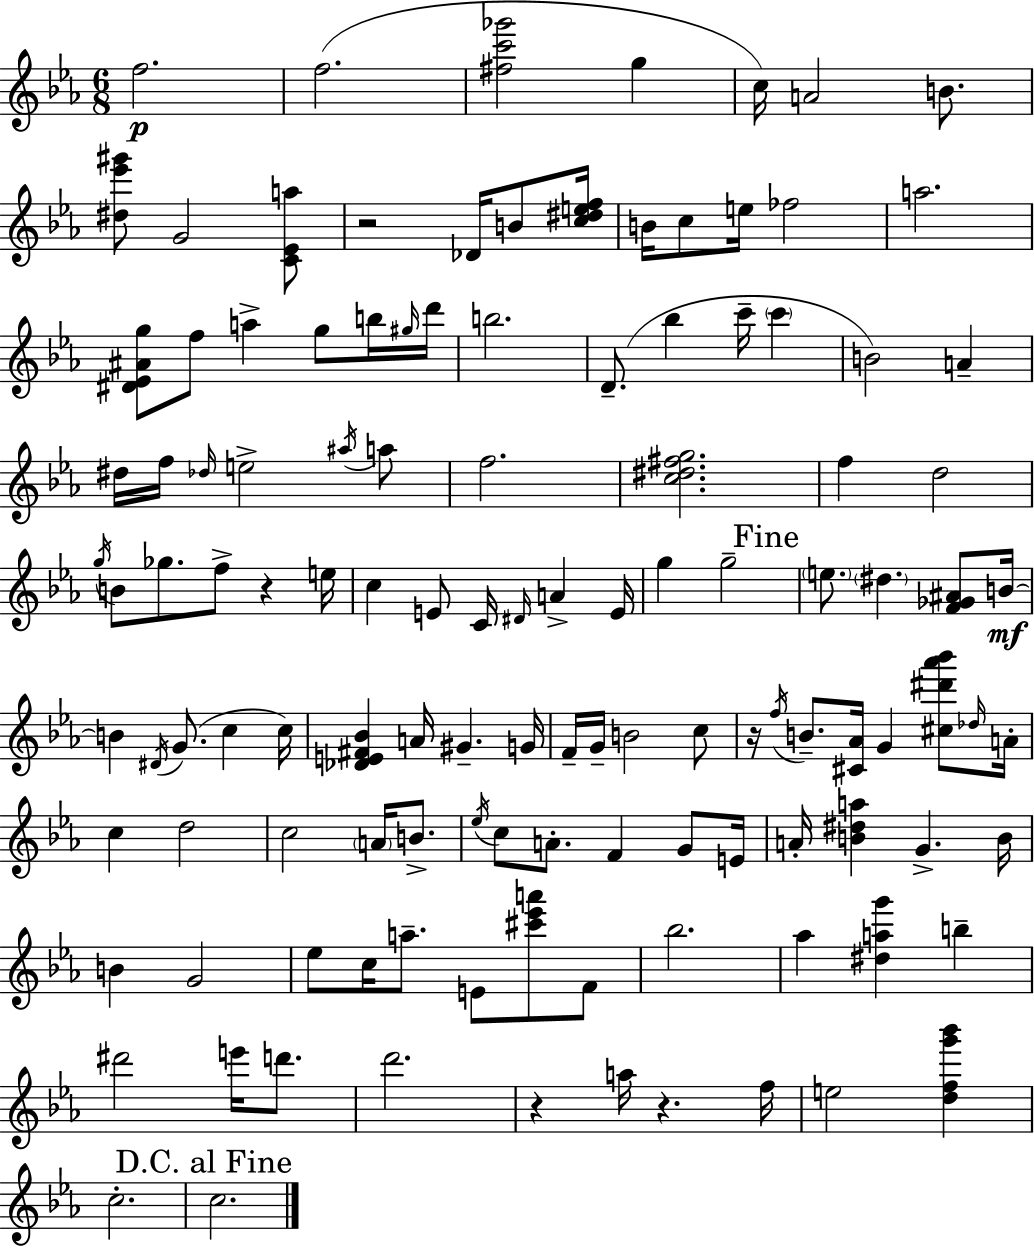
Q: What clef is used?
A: treble